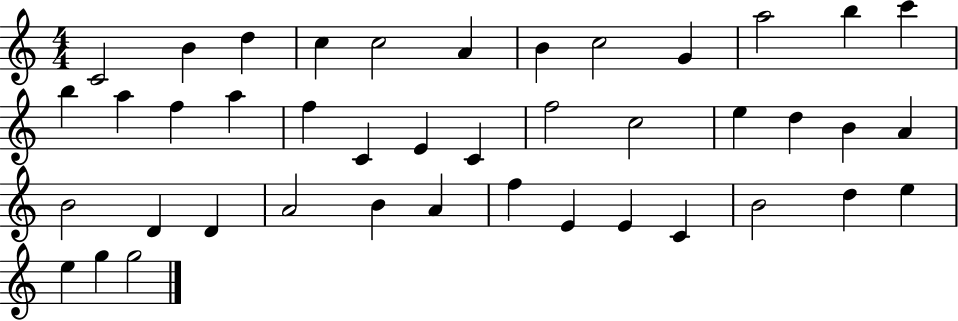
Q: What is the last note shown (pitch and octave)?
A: G5